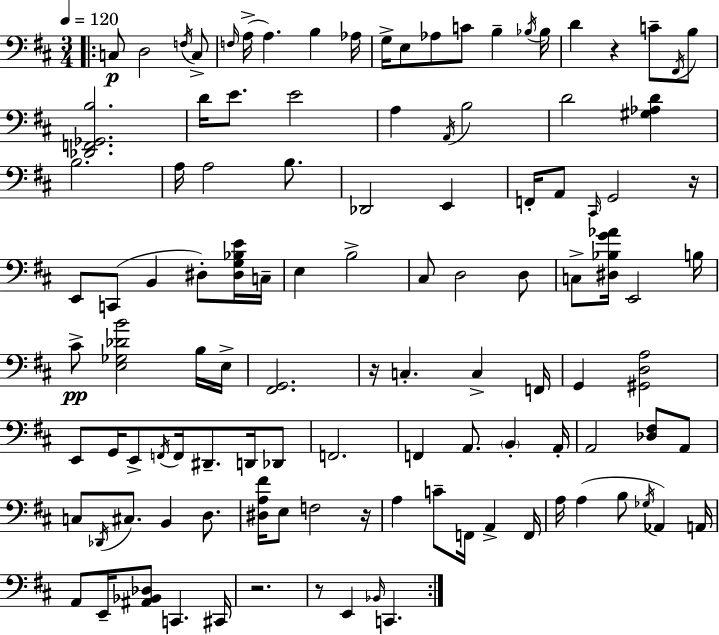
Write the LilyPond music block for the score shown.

{
  \clef bass
  \numericTimeSignature
  \time 3/4
  \key d \major
  \tempo 4 = 120
  \repeat volta 2 { \bar ".|:" c8\p d2 \acciaccatura { f16 } c8-> | \grace { f16 }( a16-> a4.) b4 aes16 | g16-> e8 aes8 c'8 b4-- \acciaccatura { bes16 } bes16 | d'4 r4 c'8-- \acciaccatura { fis,16 } b8 | \break <des, f, ges, b>2. | d'16 e'8. e'2 | a4 \acciaccatura { a,16 } b2 | d'2 <gis aes d'>4 | \break b2. | a16 a2 b8. | des,2 e,4 | f,16-. a,8 \grace { cis,16 } g,2 r16 | \break e,8 c,8( b,4 dis8-.) <dis g bes e'>16 c16-- | e4 b2-> | cis8 d2 d8 | c8-> <dis bes g' aes'>16 e,2 b16 | \break cis'8->\pp <e ges des' b'>2 b16 e16-> | <fis, g,>2. | r16 c4.-. c4-> f,16 | g,4 <gis, d a>2 | \break e,8 g,16 e,8-> \acciaccatura { f,16 } f,16 dis,8.-- d,16 des,8 | f,2. | f,4 a,8. \parenthesize b,4-. a,16-. | a,2 <des fis>8 a,8 | \break c8 \acciaccatura { des,16 } cis8. b,4 d8. | <dis a fis'>16 e8 f2 r16 | a4 c'8-- f,16 a,4-> f,16 | a16 a4( b8 \acciaccatura { ges16 }) aes,4 a,16 | \break a,8 e,16-- <ais, bes, des>8 c,4. cis,16 | r2. | r8 e,4 \grace { bes,16 } c,4. | }
}